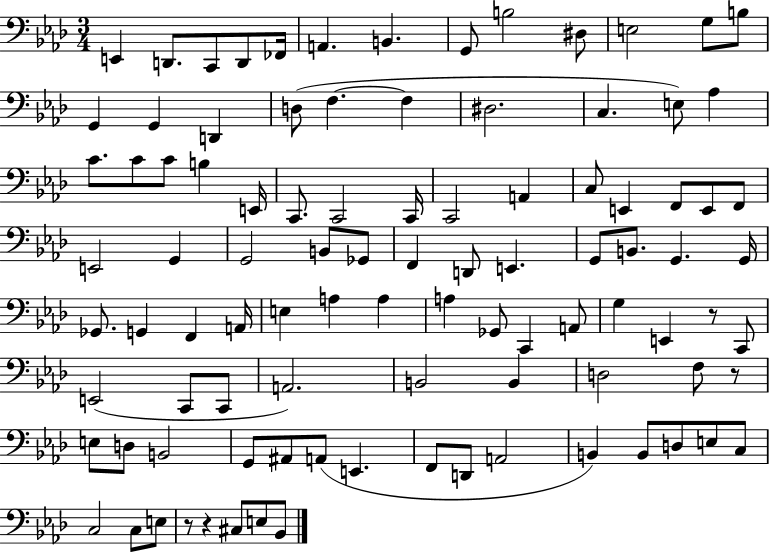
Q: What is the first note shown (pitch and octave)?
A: E2